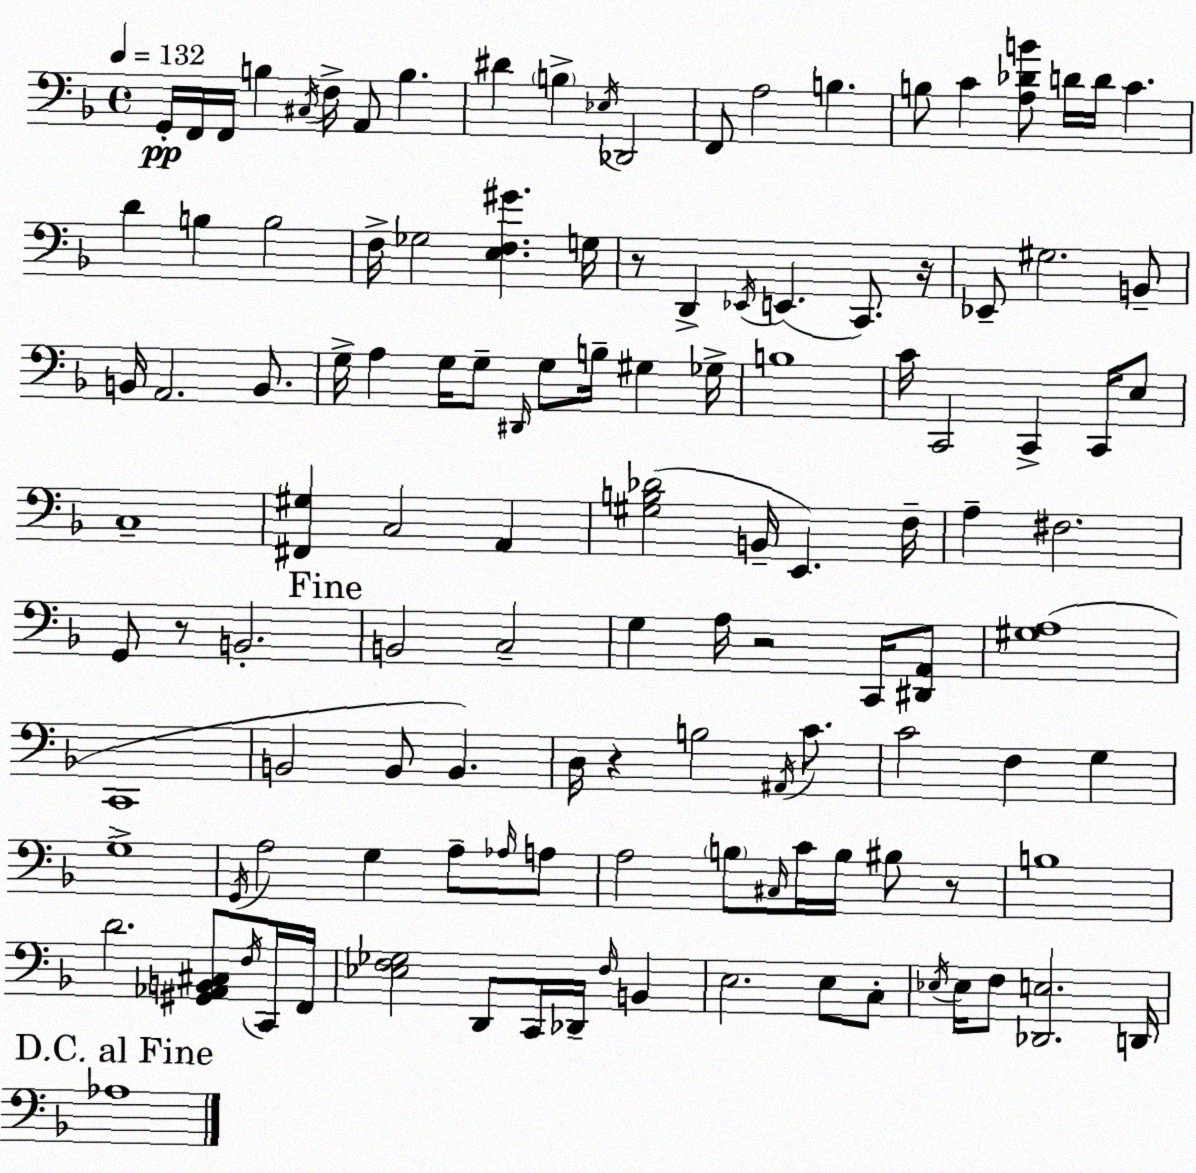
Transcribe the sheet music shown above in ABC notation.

X:1
T:
M:C
L:1/8
Q:1/4=132
K:F clef=bass
!pp!.G,,/2 F,,/2 F,,/2 =B,2 {/^C,/2} !accent!F,/2 A,, =B,3 | ^D2 !accent!=B,2 {/_E,/2} _D,,4 | F,, A,4 =B,3 | =B, C2 [A,_D=B] =D/2 =D/2 C3 |
D2 =B,2 =B,4 | !accent!F,/2 _G,4 [E,F,^G]3 =G,/2 | z !accent!D,,2 {/_E,,/2} (=E,,3 C,,3/2) z/2 | !tenuto!_E,, ^G,6 !tenuto!=B,, |
=B,,/2 A,,6 =B,,3/2 | !accent!G,/2 A,2 G,/2 !tenuto!G, {^D,,/2} G, !tenuto!=B,/2 ^G,2 !accent!_G,/2 | =B,8 | C/2 C,,4 !accent!C,,2 C,,/2 E, |
!tenuto!C,8 | [^F,,^G,]2 C,4 A,,2 | ([^G,=B,_D]4 !tenuto!=B,,/2 E,,3) !tenuto!F,/2 | !tenuto!A,2 ^F,6 |
G,, z .=B,,6 "^Fine"| =B,,4 !tenuto!C,4 | G,2 A,/2 z4 C,,/2 [^D,,A,,] | ([^G,A,]8 |
C,,8 | =B,,4 =B,, =B,,3) | D,/2 z2 =B,4 {/^A,,/2} C3/2 | C4 F,2 G,2 |
!accent!G,8 | {/G,,/2} A,4 G,2 !tenuto!A, {_A,/2} =A, | A,4 =B, {^C,/2} =C/2 =B,/2 ^B, z | =B,8 |
D6 [^G,,_A,,=B,,^C,] {/F,/2} =C,,/2 F,,/2 | [_E,F,_G,]4 D,, C,,/2 !tenuto!_D,,/2 {F,/2} =B,,2 | E,6 E, .C, | {/_E,/2} _E,/2 F, [_D,,=E,]6 =D,,/2 |
_A,8 "^D.C. al Fine"|]